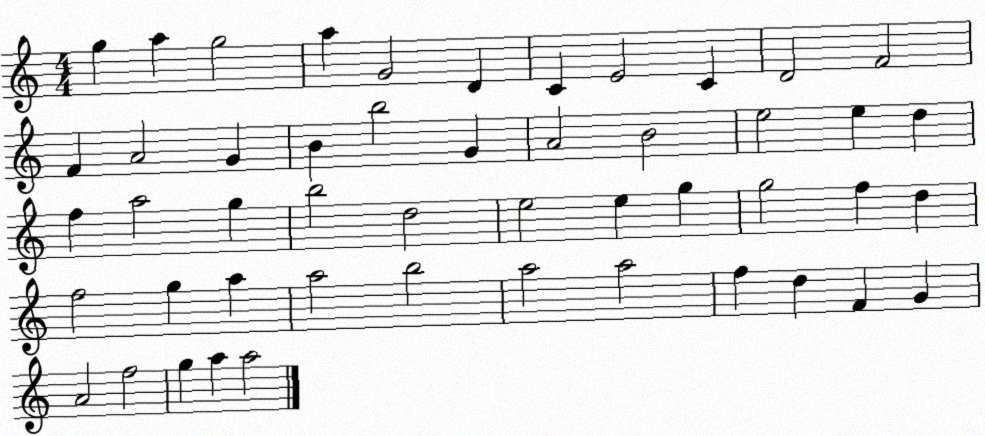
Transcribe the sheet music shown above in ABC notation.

X:1
T:
M:4/4
L:1/8
K:C
g2 a2 g4 | a2 G4 D2 | C2 E4 C2 | D4 F4 |
F2 A4 G2 | B2 b4 G2 | A4 B4 | e4 e2 d2 |
f2 a4 g2 | b4 d4 | e4 e2 g2 | g4 f2 d2 |
f4 g2 a2 | a4 b4 | a4 a4 | f2 d2 F2 G2 |
A4 f4 | g2 a2 a4 |]